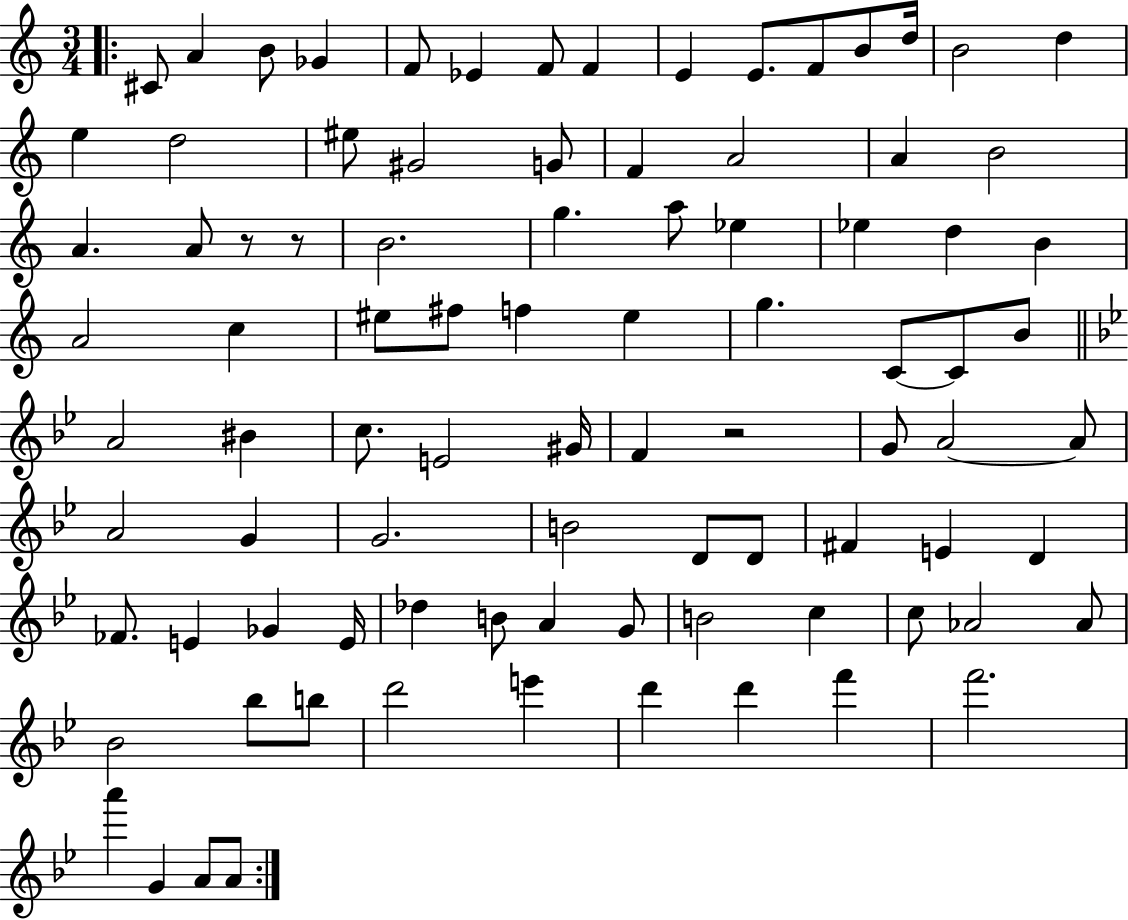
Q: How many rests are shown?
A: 3